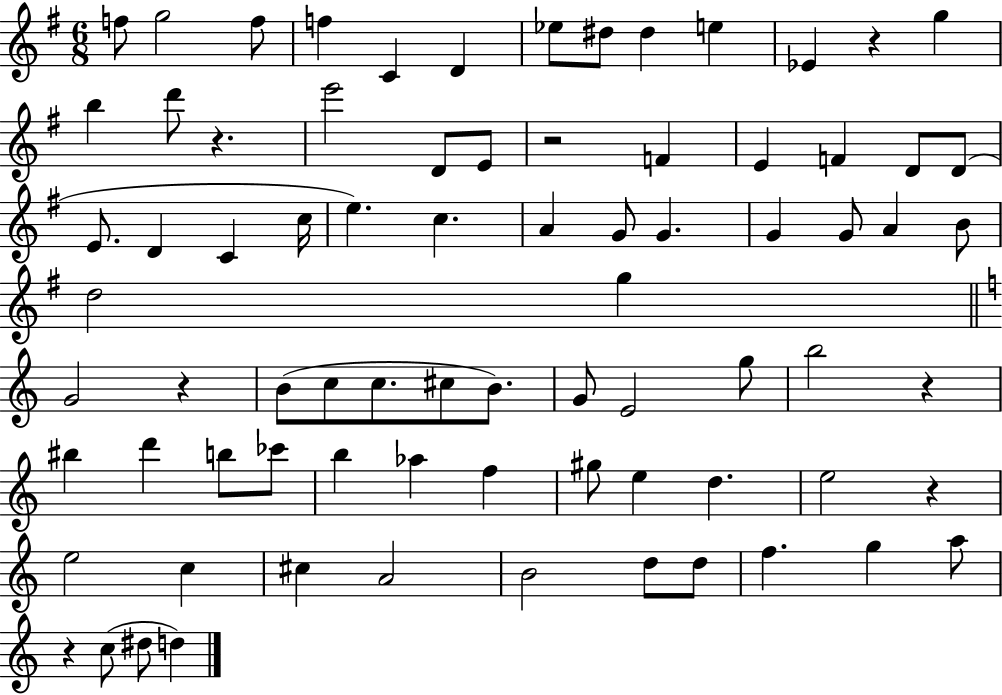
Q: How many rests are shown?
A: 7